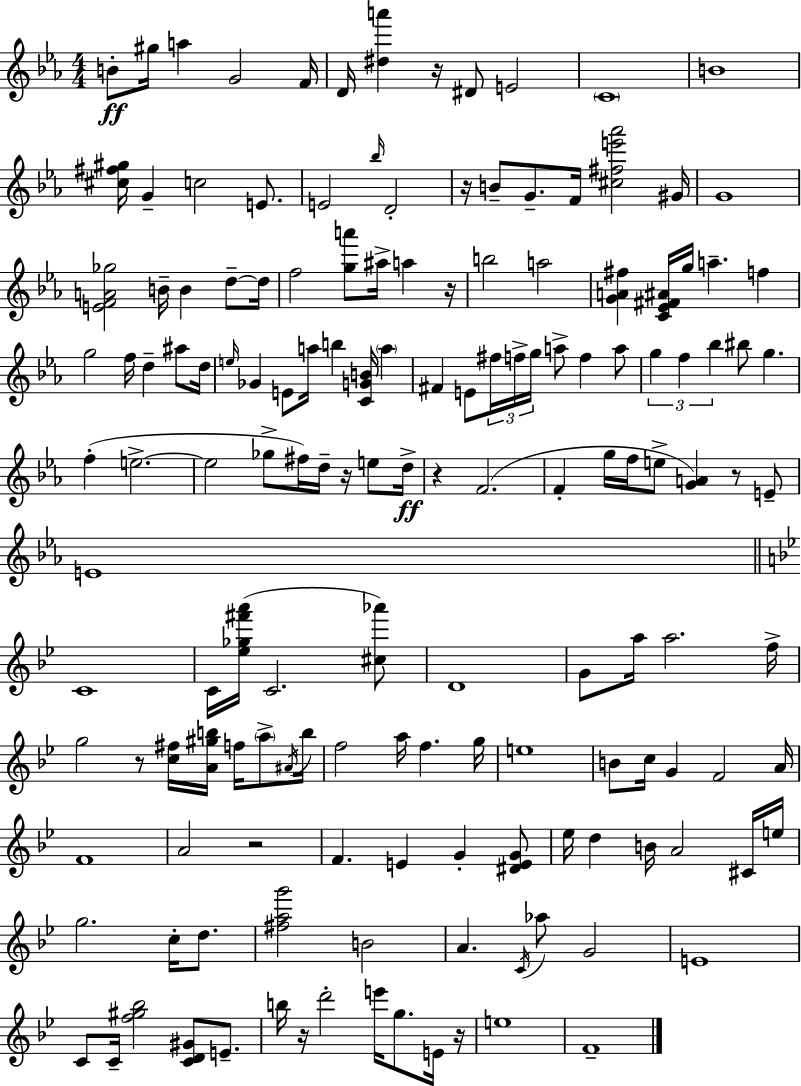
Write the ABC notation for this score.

X:1
T:
M:4/4
L:1/8
K:Cm
!ff!.=B ^g/2 =a2 =G4 F/2 | D/2 [^d=a']2 z/2 ^D =E4 | C8 | =B8 |
[^c^f^g]/2 !tenuto!=G2 =c4 =E3/2 | =E4 {b/2} .D4 | z/2 !tenuto!=B !tenuto!G3/2 F/2 [^c^f=e'a']4 ^G/2 | G8 |
[=EF=A_g]4 !tenuto!=B/2 =B2 !tenuto!d- d/2 | f4 [g=a'] !accent!^a/2 =a2 z/2 | =b4 =a4 | [G=A^f]2 [CE^F^A]/2 g/2 !tenuto!=a3 =f2 |
g4 f/2 !tenuto!d2 ^a d/2 | {=e/2} _G2 =E =a/2 =b2 [C=G=B]/2 =a2 | ^F2 =E (3^f/2 !accent!=f/2 g/2 !accent!=a =f2 =a | (3g2 f2 b2 ^b g3 |
(.f2 !accent!=e6- | =e4 !accent!_g ^f/2) !tenuto!d/2 z/2 =e !ff!!accent!d/2 | z2 (F6 | .F2 g/2 f/2 !accent!=e [G=A]2) z !tenuto!=E |
=E8 ||
K:Bb
C8 | C/2 ([e_g^f'a']/2 C6 [^c_a']) | D8 | G a/2 a6 !accent!f/2 |
g4 z [c^f]/2 [A^g=b]/2 =f/2 !accent!a {/^A/2} =b/2 | f4 a/2 f3 g/2 | =e8 | =B c/2 G2 F4 A/2 |
F8 | A4 z4 | F3 =E2 .G2 [^D=EG] | e/2 d2 =B/2 A4 ^C/2 =e/2 |
g6 .c/2 d3/2 | [^fag']4 =B4 | A3 {/C/2} _a G4 | =E8 |
C !tenuto!C/2 [f^gb]4 [CD^G] !tenuto!=E3/2 | =b/2 z/2 .d'4 =e'/2 g3/2 =E/2 z/2 | =e8 | !tenuto!F8 |]